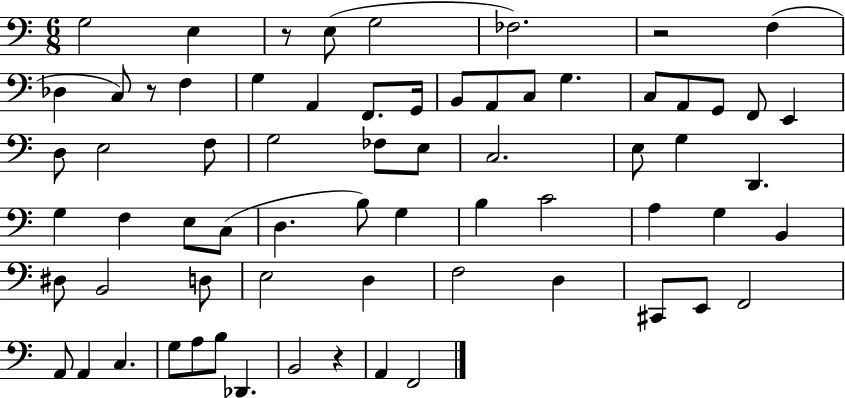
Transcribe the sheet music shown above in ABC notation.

X:1
T:
M:6/8
L:1/8
K:C clef=bass
G,4 E,2 | z (E, G,4 | _F,6) | z4 (F,2 |
_D,2 C,) z F,2 | G,2 A,,2 F,,3/2 G,,/2 | B,, A,, C, G,3 | C, A,, G,, F,, E,,2 |
D, E,4 F, | G,4 _F, E, | C,6 | E, G,2 D,,3 |
G,2 F,2 E, (C, | D,3 B,) G,2 | B,2 C4 | A,2 G,2 B,,2 |
^D, B,,4 =D, | E,4 D,2 | F,4 D,2 | ^C,, E,, F,,4 |
A,, A,,2 C,3 | G, A, B, _D,,3 | B,,4 z2 | A,,2 F,,4 |]